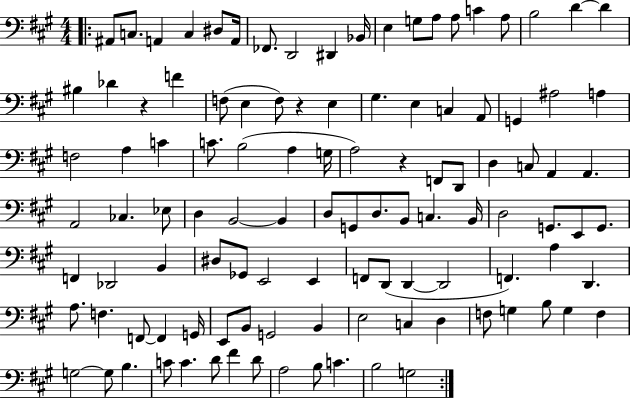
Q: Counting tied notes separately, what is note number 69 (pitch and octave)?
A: E2